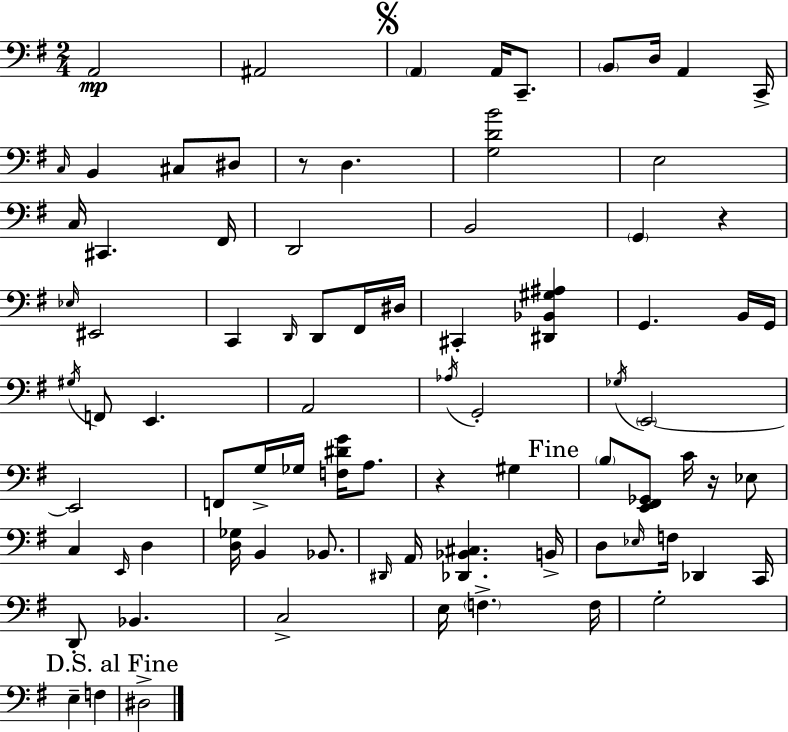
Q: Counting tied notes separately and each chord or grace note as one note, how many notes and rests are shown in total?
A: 82